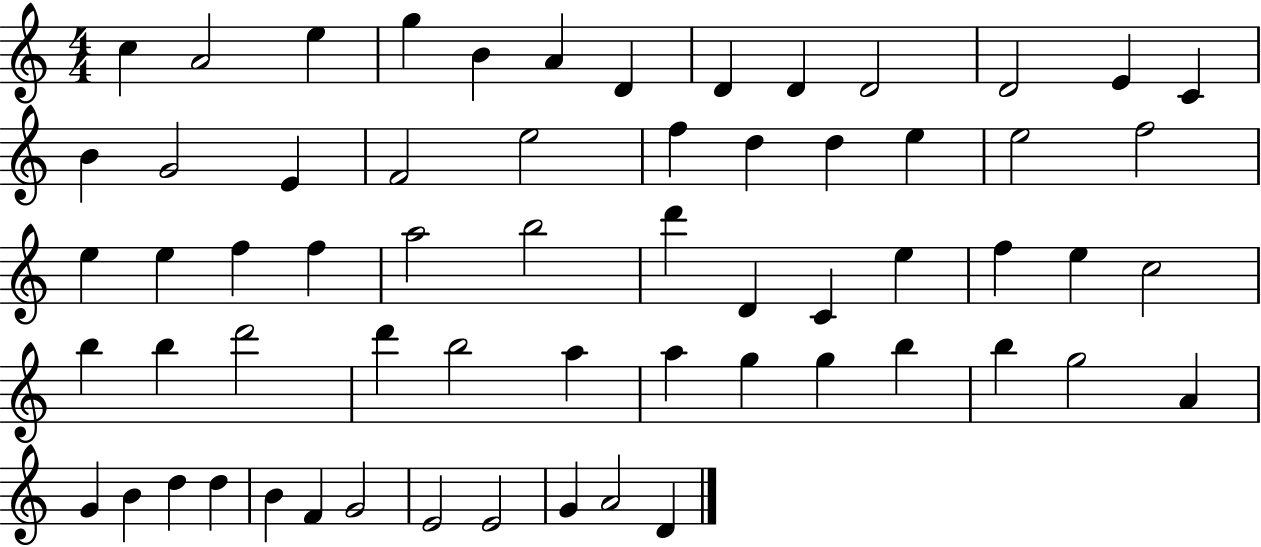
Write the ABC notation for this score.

X:1
T:
M:4/4
L:1/8
K:C
c2 A4 e2 | g2 B2 A2 D2 | D2 D2 D4 | D4 E2 C2 |
B2 G4 E2 | F4 e4 | f2 d2 d2 e2 | e4 f4 |
e2 e2 f2 f2 | a4 b4 | d'2 D2 C2 e2 | f2 e2 c4 |
b2 b2 d'4 | d'2 b4 a2 | a2 g2 g2 b2 | b2 g4 A2 |
G2 B2 d2 d2 | B2 F2 G4 | E4 E4 | G2 A4 D2 |]